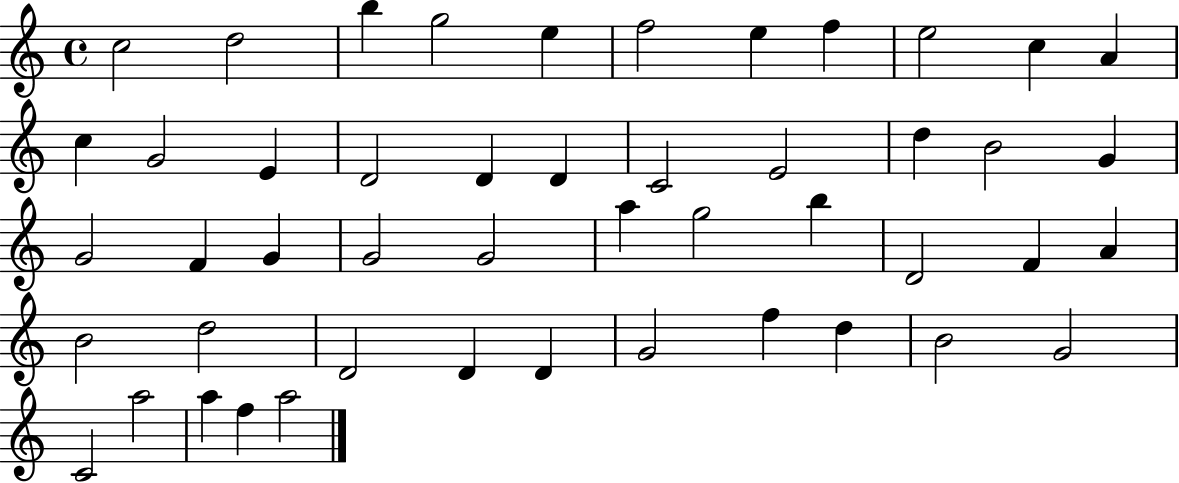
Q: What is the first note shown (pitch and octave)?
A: C5